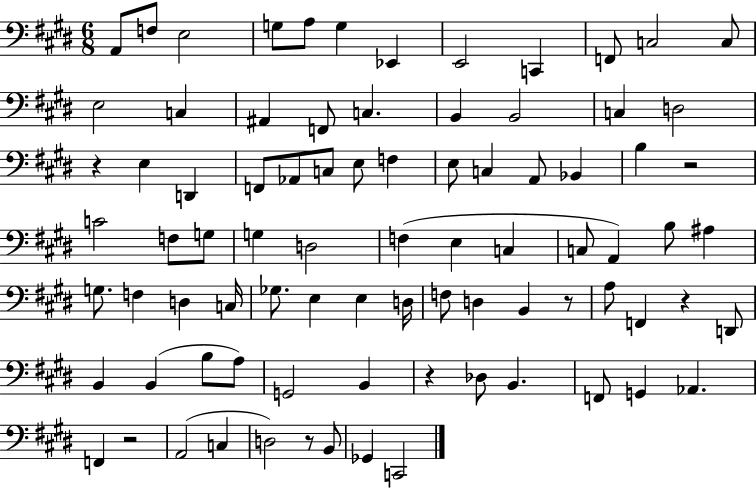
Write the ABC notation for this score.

X:1
T:
M:6/8
L:1/8
K:E clef=bass
A,, =F, E,4 | =G, A, =G,2 _E,,2 | E,,4 =C,,2 | =F,, =C,4 =C, |
E,4 =C,2 | ^A,,2 =F,, =C,3 | B,,2 B,,4 | =C,2 =D,4 |
z2 E,2 =D,,2 | =F,, _A,, =C, E, =F,2 | E, =C,2 A,, _B,,2 | B,2 z4 |
=C4 =F, =G, | =G,2 =D,4 | (=F,2 E,2 =C,2 | =C, A,,2) B, ^A,2 |
=G,3/2 =F,2 =D,2 =C,/2 | _G,3/2 E,2 E,2 =D,/2 | =F, =D,2 B,,2 z | A, =F,,2 z2 =D,, |
B,,2 (B,,2 B, A,) | =G,,4 B,,2 | z2 _D, B,,3 | =F,, =G,,2 _A,,3 |
=F,,2 z4 | (A,,4 =C,2 | =D,4) z B,, | _G,,2 =C,,4 |]